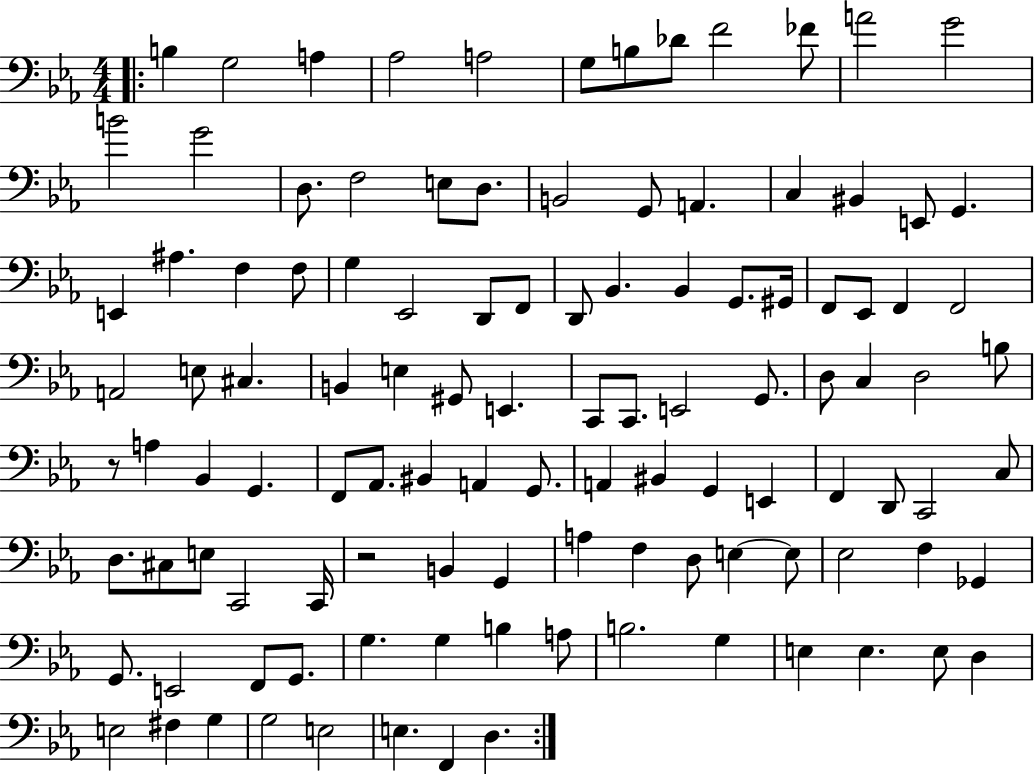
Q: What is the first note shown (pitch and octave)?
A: B3